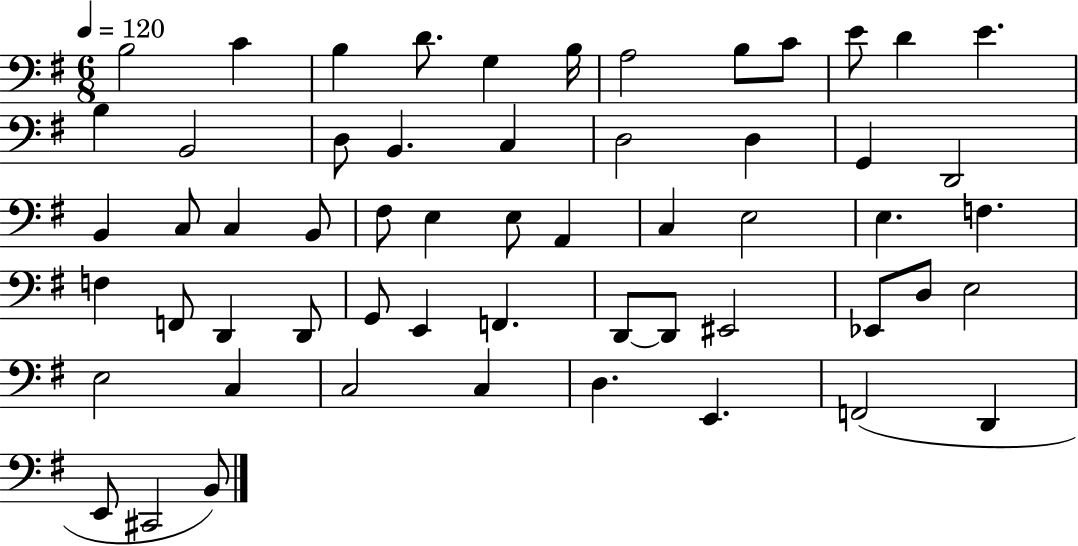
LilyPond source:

{
  \clef bass
  \numericTimeSignature
  \time 6/8
  \key g \major
  \tempo 4 = 120
  b2 c'4 | b4 d'8. g4 b16 | a2 b8 c'8 | e'8 d'4 e'4. | \break b4 b,2 | d8 b,4. c4 | d2 d4 | g,4 d,2 | \break b,4 c8 c4 b,8 | fis8 e4 e8 a,4 | c4 e2 | e4. f4. | \break f4 f,8 d,4 d,8 | g,8 e,4 f,4. | d,8~ d,8 eis,2 | ees,8 d8 e2 | \break e2 c4 | c2 c4 | d4. e,4. | f,2( d,4 | \break e,8 cis,2 b,8) | \bar "|."
}